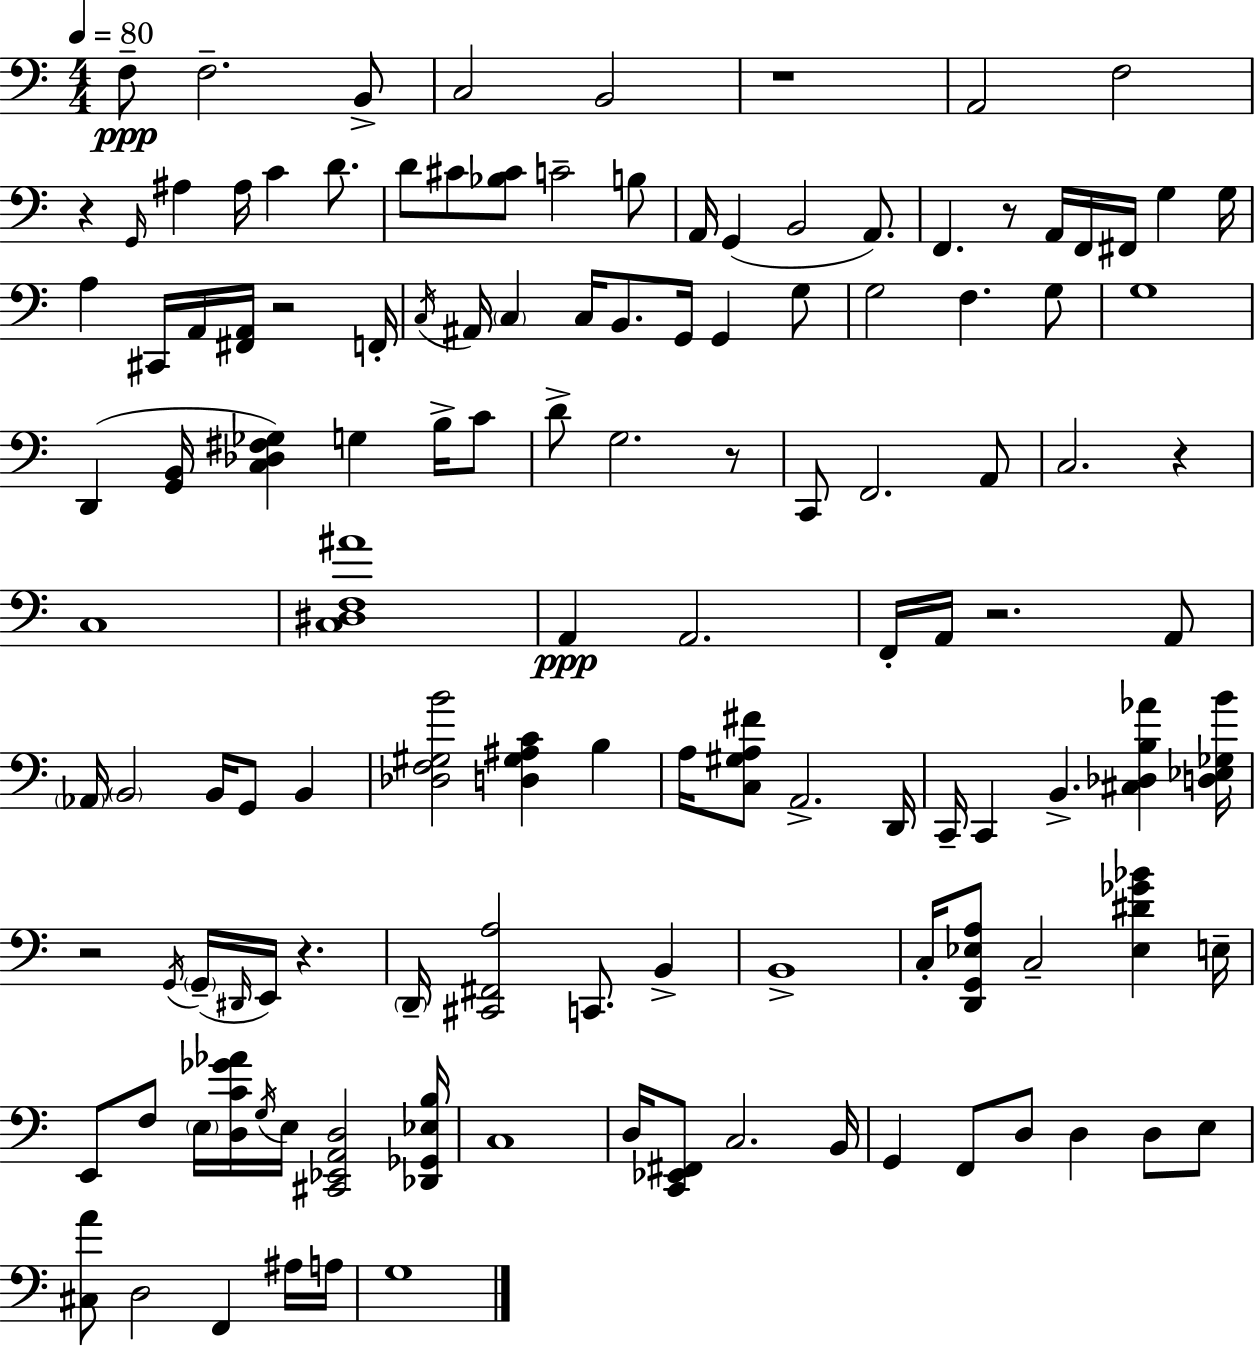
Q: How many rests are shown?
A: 9